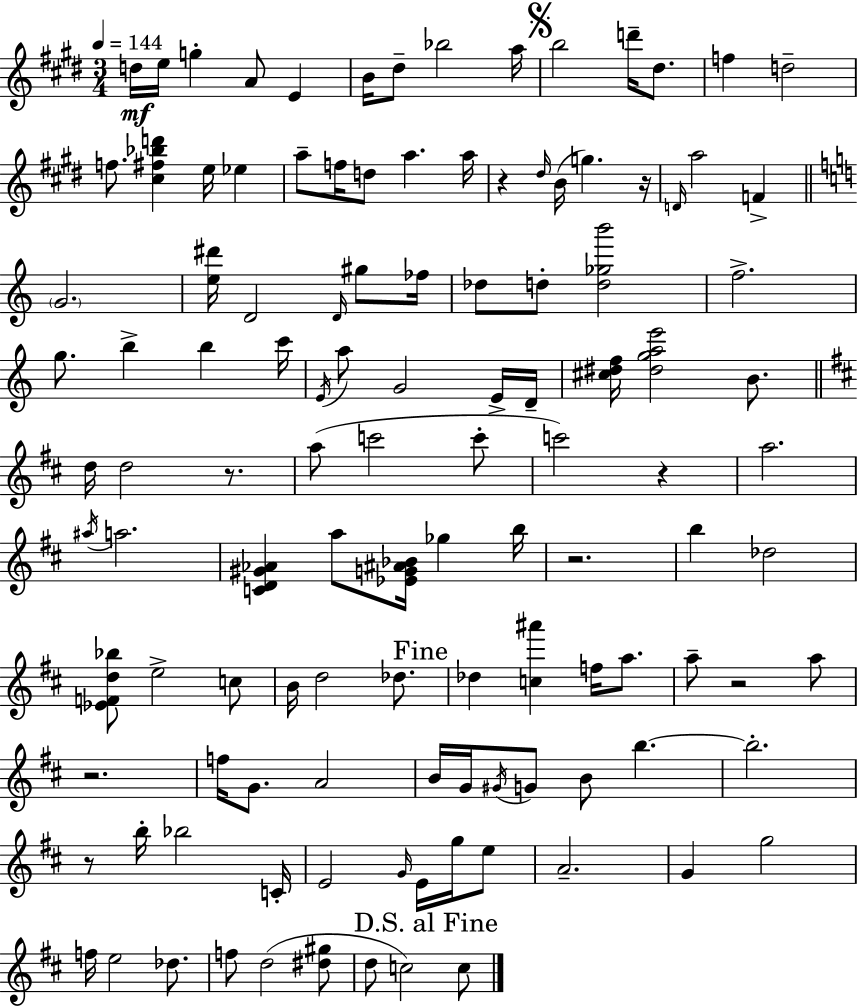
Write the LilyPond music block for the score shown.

{
  \clef treble
  \numericTimeSignature
  \time 3/4
  \key e \major
  \tempo 4 = 144
  d''16\mf e''16 g''4-. a'8 e'4 | b'16 dis''8-- bes''2 a''16 | \mark \markup { \musicglyph "scripts.segno" } b''2 d'''16-- dis''8. | f''4 d''2-- | \break f''8. <cis'' fis'' bes'' d'''>4 e''16 ees''4 | a''8-- f''16 d''8 a''4. a''16 | r4 \grace { dis''16 }( b'16 g''4.) r16 | \grace { d'16 } a''2 f'4-> | \break \bar "||" \break \key c \major \parenthesize g'2. | <e'' dis'''>16 d'2 \grace { d'16 } gis''8 fes''16 | des''8 d''8-. <d'' ges'' b'''>2 | f''2.-> | \break g''8. b''4-> b''4 c'''16 | \acciaccatura { e'16 } a''8 g'2 e'16-> d'16-- | <cis'' dis'' f''>16 <dis'' g'' a'' e'''>2 b'8. | \bar "||" \break \key d \major d''16 d''2 r8. | a''8( c'''2 c'''8-. | c'''2) r4 | a''2. | \break \acciaccatura { ais''16 } a''2. | <c' d' gis' aes'>4 a''8 <ees' g' ais' bes'>16 ges''4 b''16 | r2. | b''4 des''2 | \break <ees' f' d'' bes''>8 e''2-> c''8 | b'16 d''2 des''8. | \once \override Score.RehearsalMark.break-visibility = #begin-of-line-invisible \once \override Score.RehearsalMark.self-alignment-X = #RIGHT \mark "Fine" des''4 <c'' ais'''>4 f''16 a''8. | a''8-- r2 a''8 | \break r2. | f''16 g'8. a'2 | b'16 g'16 \acciaccatura { gis'16 } g'8 b'8 b''4.~ | b''2.-. | \break r8 b''16-. bes''2 c'16-. | e'2 \grace { g'16 } e'16 g''16 e''8 | a'2.-- | g'4 g''2 | \break f''16 e''2 des''8. | f''8 d''2( <dis'' gis''>8 | d''8 c''2) c''8 | \once \override Score.RehearsalMark.break-visibility = #begin-of-line-invisible \once \override Score.RehearsalMark.self-alignment-X = #RIGHT \mark "D.S. al Fine" \bar "|."
}